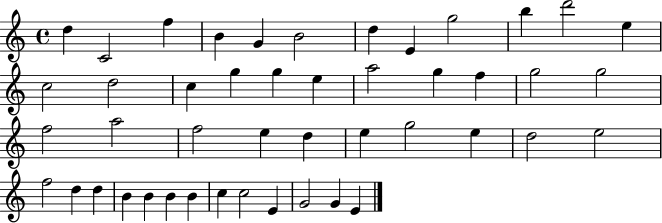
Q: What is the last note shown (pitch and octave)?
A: E4